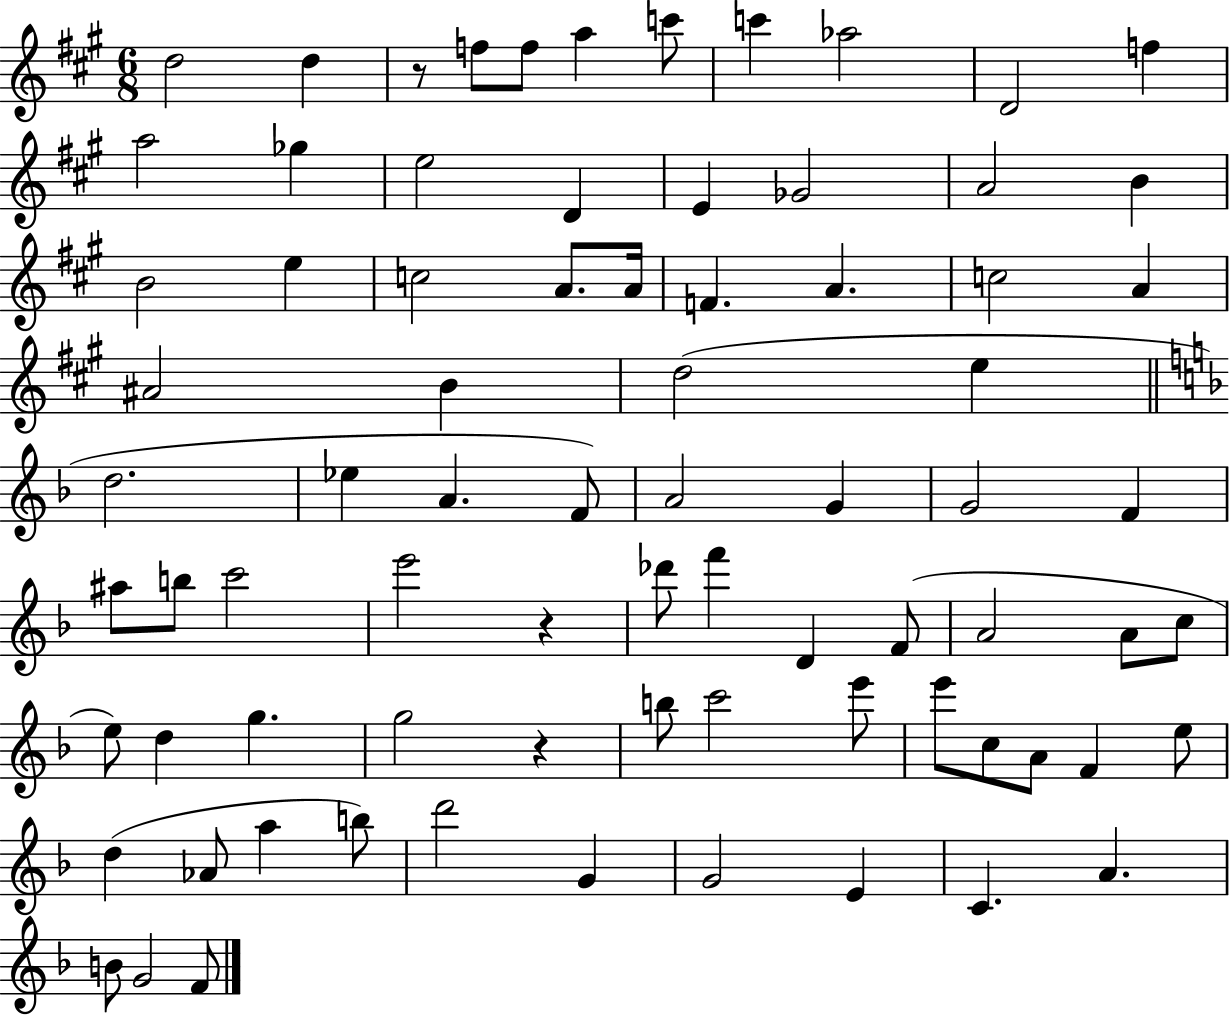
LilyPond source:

{
  \clef treble
  \numericTimeSignature
  \time 6/8
  \key a \major
  d''2 d''4 | r8 f''8 f''8 a''4 c'''8 | c'''4 aes''2 | d'2 f''4 | \break a''2 ges''4 | e''2 d'4 | e'4 ges'2 | a'2 b'4 | \break b'2 e''4 | c''2 a'8. a'16 | f'4. a'4. | c''2 a'4 | \break ais'2 b'4 | d''2( e''4 | \bar "||" \break \key f \major d''2. | ees''4 a'4. f'8) | a'2 g'4 | g'2 f'4 | \break ais''8 b''8 c'''2 | e'''2 r4 | des'''8 f'''4 d'4 f'8( | a'2 a'8 c''8 | \break e''8) d''4 g''4. | g''2 r4 | b''8 c'''2 e'''8 | e'''8 c''8 a'8 f'4 e''8 | \break d''4( aes'8 a''4 b''8) | d'''2 g'4 | g'2 e'4 | c'4. a'4. | \break b'8 g'2 f'8 | \bar "|."
}